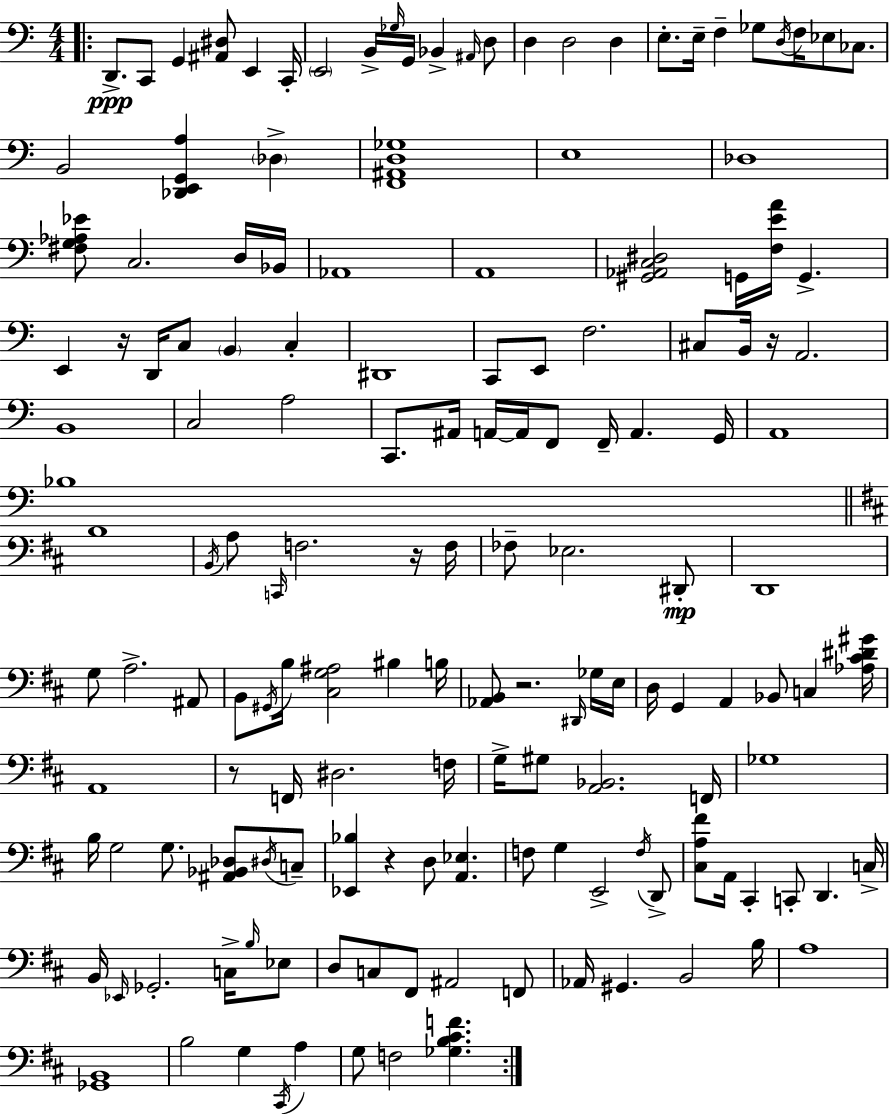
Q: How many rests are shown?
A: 6